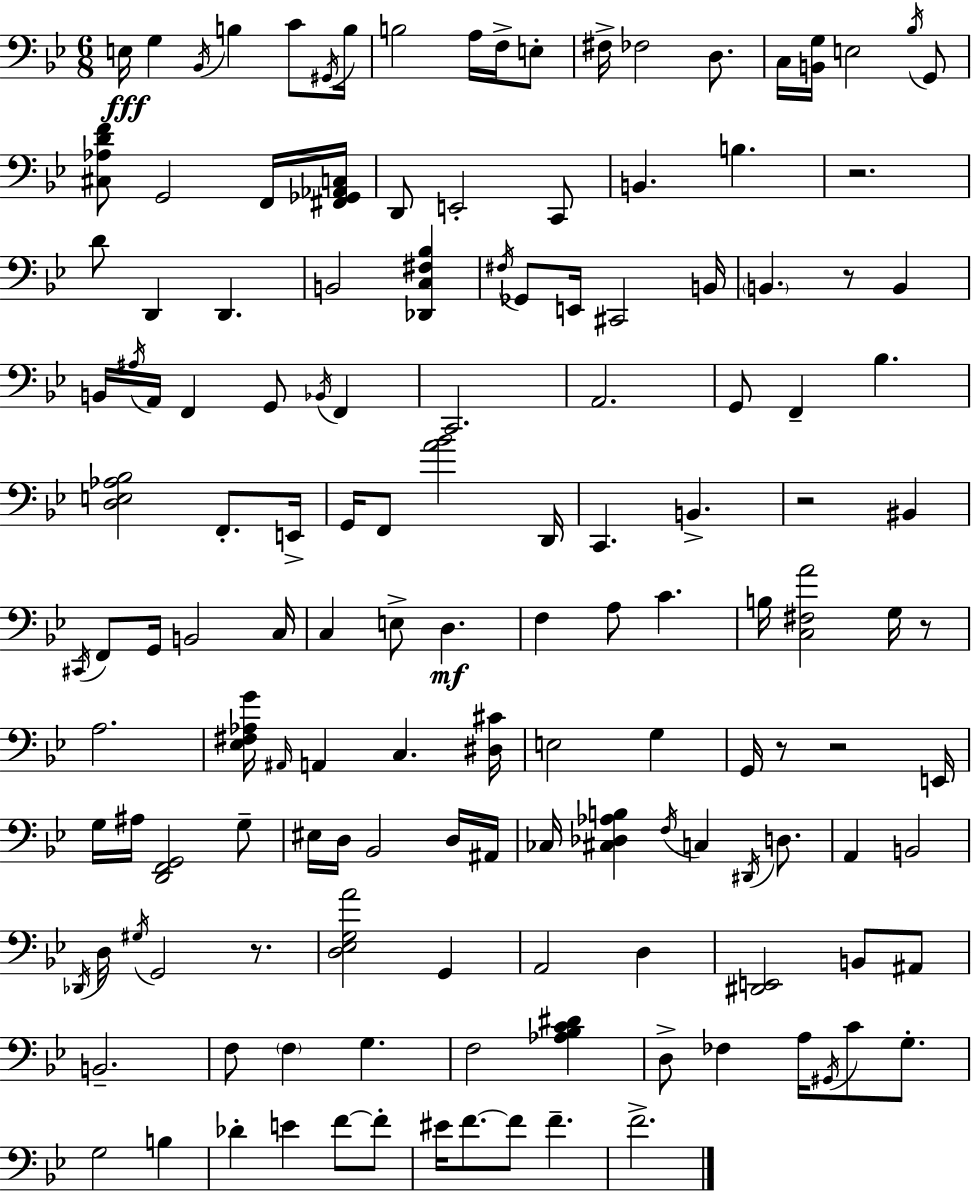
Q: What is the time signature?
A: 6/8